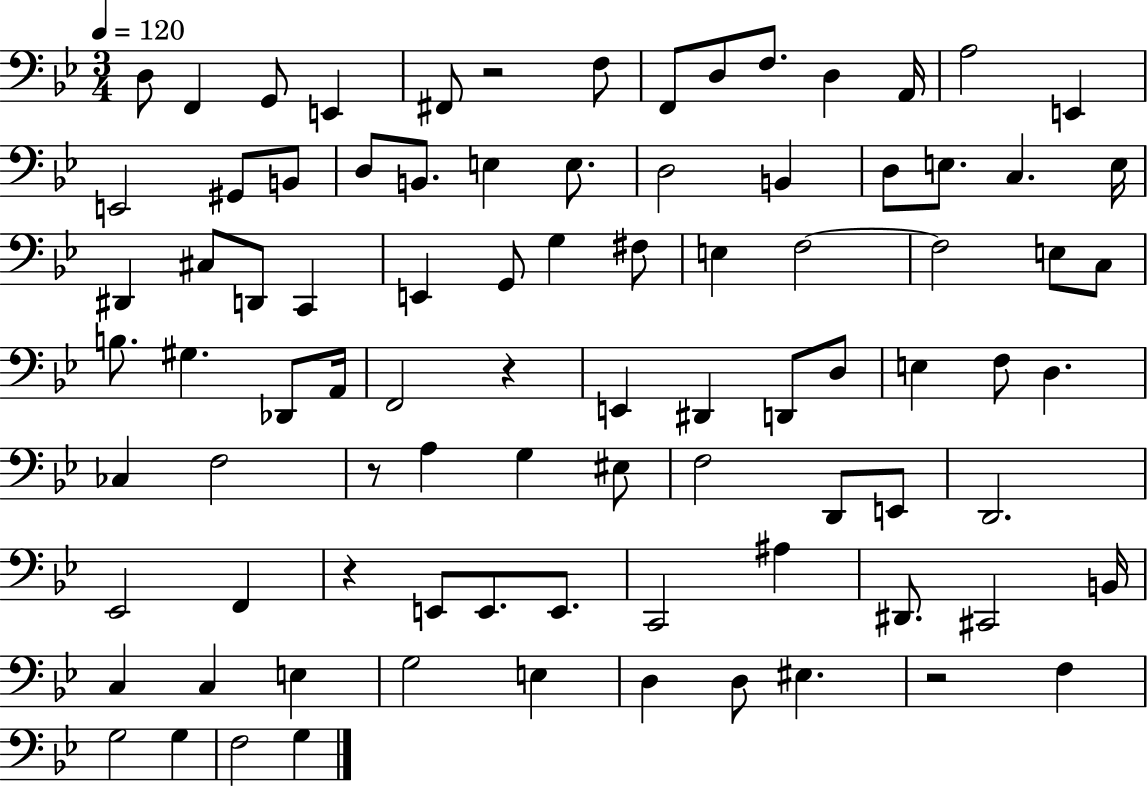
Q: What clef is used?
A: bass